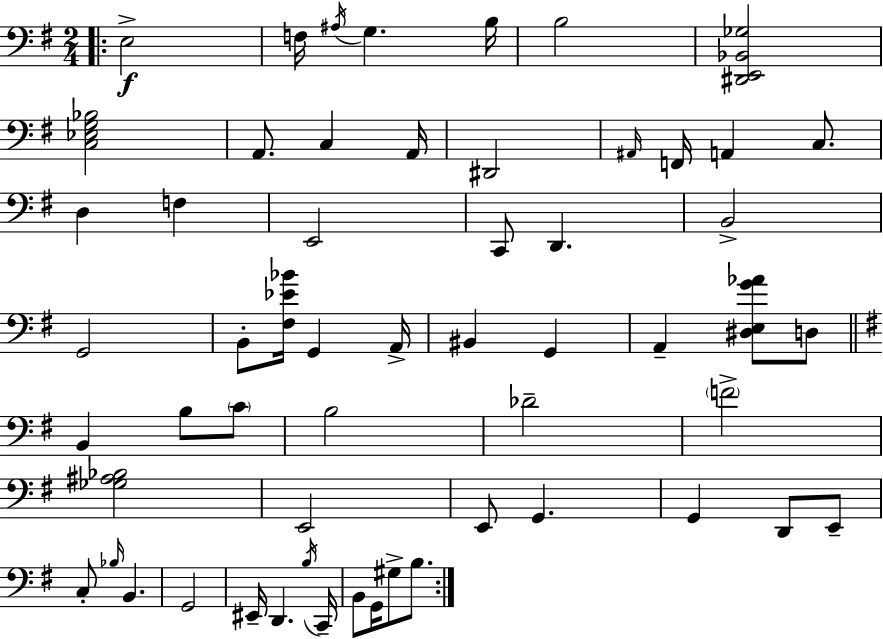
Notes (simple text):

E3/h F3/s {A#3/s} G3/q. B3/s B3/h [D#2,E2,Bb2,Gb3]/h [C3,Eb3,G3,Bb3]/h A2/e. C3/q A2/s D#2/h {A#2/s} F2/s A2/q C3/e. D3/q F3/q E2/h C2/e D2/q. B2/h G2/h B2/e [F#3,Eb4,Bb4]/s G2/q A2/s B#2/q G2/q A2/q [D#3,E3,G4,Ab4]/e D3/e B2/q B3/e C4/e B3/h Db4/h F4/h [Gb3,A#3,Bb3]/h E2/h E2/e G2/q. G2/q D2/e E2/e C3/e {Bb3/s} B2/q. G2/h E#2/s D2/q. {B3/s} C2/s B2/e G2/s G#3/e B3/e.